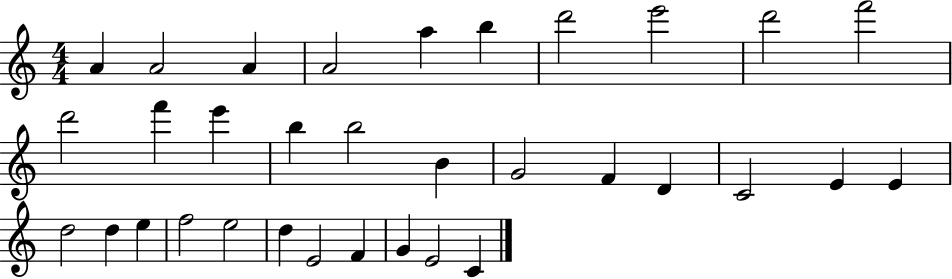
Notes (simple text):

A4/q A4/h A4/q A4/h A5/q B5/q D6/h E6/h D6/h F6/h D6/h F6/q E6/q B5/q B5/h B4/q G4/h F4/q D4/q C4/h E4/q E4/q D5/h D5/q E5/q F5/h E5/h D5/q E4/h F4/q G4/q E4/h C4/q